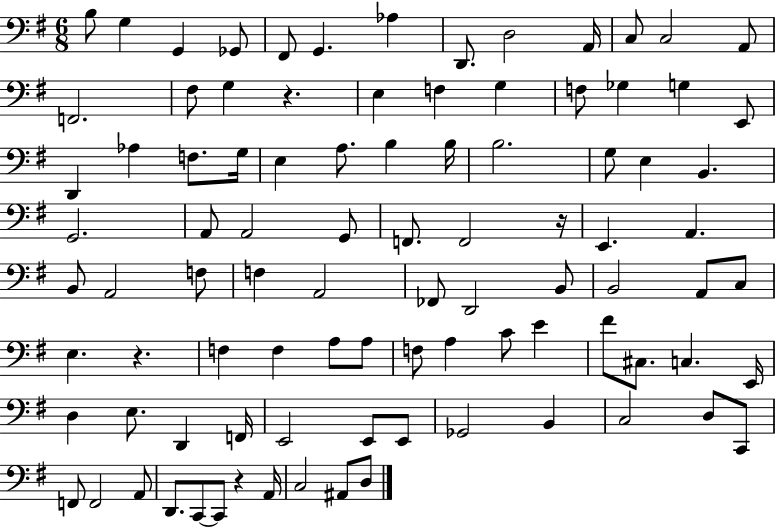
B3/e G3/q G2/q Gb2/e F#2/e G2/q. Ab3/q D2/e. D3/h A2/s C3/e C3/h A2/e F2/h. F#3/e G3/q R/q. E3/q F3/q G3/q F3/e Gb3/q G3/q E2/e D2/q Ab3/q F3/e. G3/s E3/q A3/e. B3/q B3/s B3/h. G3/e E3/q B2/q. G2/h. A2/e A2/h G2/e F2/e. F2/h R/s E2/q. A2/q. B2/e A2/h F3/e F3/q A2/h Fb2/e D2/h B2/e B2/h A2/e C3/e E3/q. R/q. F3/q F3/q A3/e A3/e F3/e A3/q C4/e E4/q F#4/e C#3/e. C3/q. E2/s D3/q E3/e. D2/q F2/s E2/h E2/e E2/e Gb2/h B2/q C3/h D3/e C2/e F2/e F2/h A2/e D2/e. C2/e C2/e R/q A2/s C3/h A#2/e D3/e